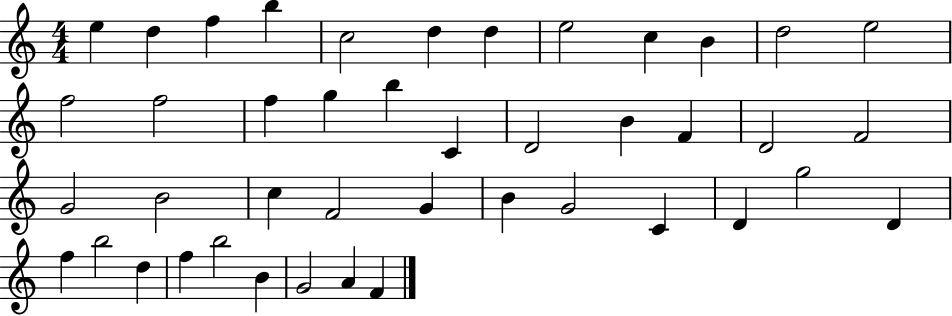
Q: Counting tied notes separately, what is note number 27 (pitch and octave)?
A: F4